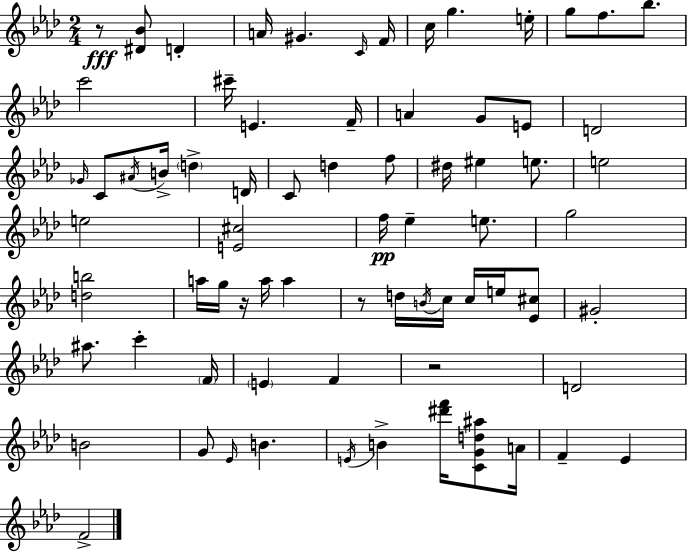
{
  \clef treble
  \numericTimeSignature
  \time 2/4
  \key f \minor
  r8\fff <dis' bes'>8 d'4-. | a'16 gis'4. \grace { c'16 } f'16 | c''16 g''4. e''16-. | g''8 f''8. bes''8. | \break c'''2 | cis'''16-- e'4. f'16-- | a'4 g'8 e'8 | d'2 | \break \grace { ges'16 } c'8 \acciaccatura { ais'16 } b'16-> \parenthesize d''4-> d'16 | c'8 d''4 f''8 | dis''16 eis''4 e''8. | e''2 | \break e''2 | <e' cis''>2 | f''16\pp ees''4-- e''8. | g''2 | \break <d'' b''>2 | a''16 g''16 r16 a''16 a''4 | r8 d''16 \acciaccatura { b'16 } c''16 c''16 e''16 <ees' cis''>8 | gis'2-. | \break ais''8. c'''4-. \parenthesize f'16 | \parenthesize e'4 f'4 | r2 | d'2 | \break b'2 | g'8 \grace { ees'16 } b'4. | \acciaccatura { e'16 } b'4-> <dis''' f'''>16 <c' g' d'' ais''>8 a'16 | f'4-- ees'4 | \break f'2-> | \bar "|."
}